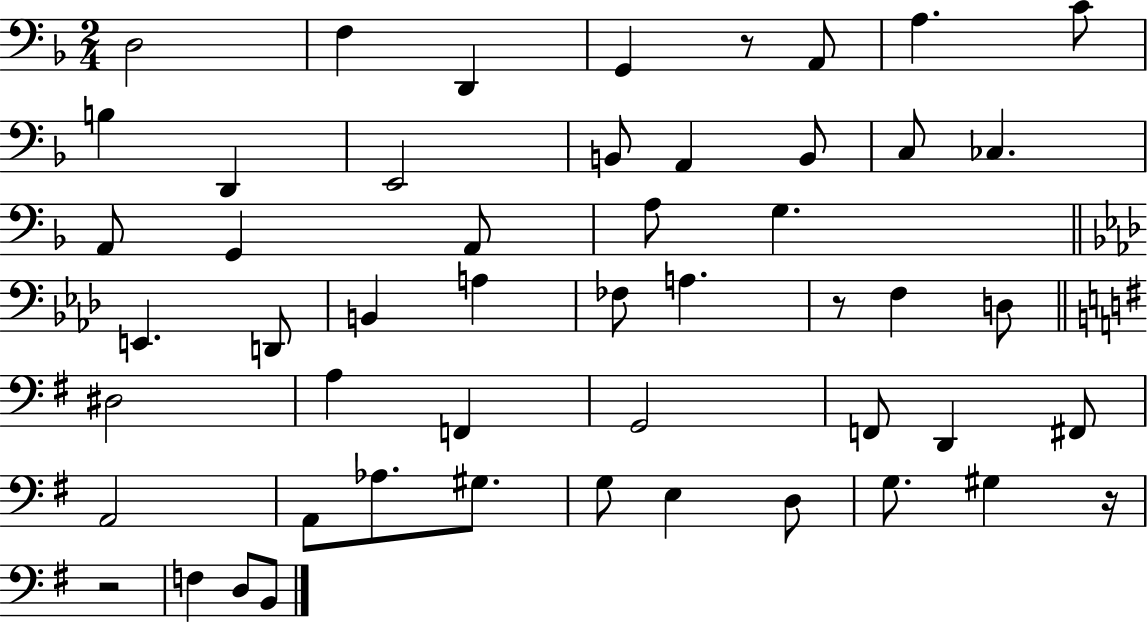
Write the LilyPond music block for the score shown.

{
  \clef bass
  \numericTimeSignature
  \time 2/4
  \key f \major
  d2 | f4 d,4 | g,4 r8 a,8 | a4. c'8 | \break b4 d,4 | e,2 | b,8 a,4 b,8 | c8 ces4. | \break a,8 g,4 a,8 | a8 g4. | \bar "||" \break \key f \minor e,4. d,8 | b,4 a4 | fes8 a4. | r8 f4 d8 | \break \bar "||" \break \key g \major dis2 | a4 f,4 | g,2 | f,8 d,4 fis,8 | \break a,2 | a,8 aes8. gis8. | g8 e4 d8 | g8. gis4 r16 | \break r2 | f4 d8 b,8 | \bar "|."
}